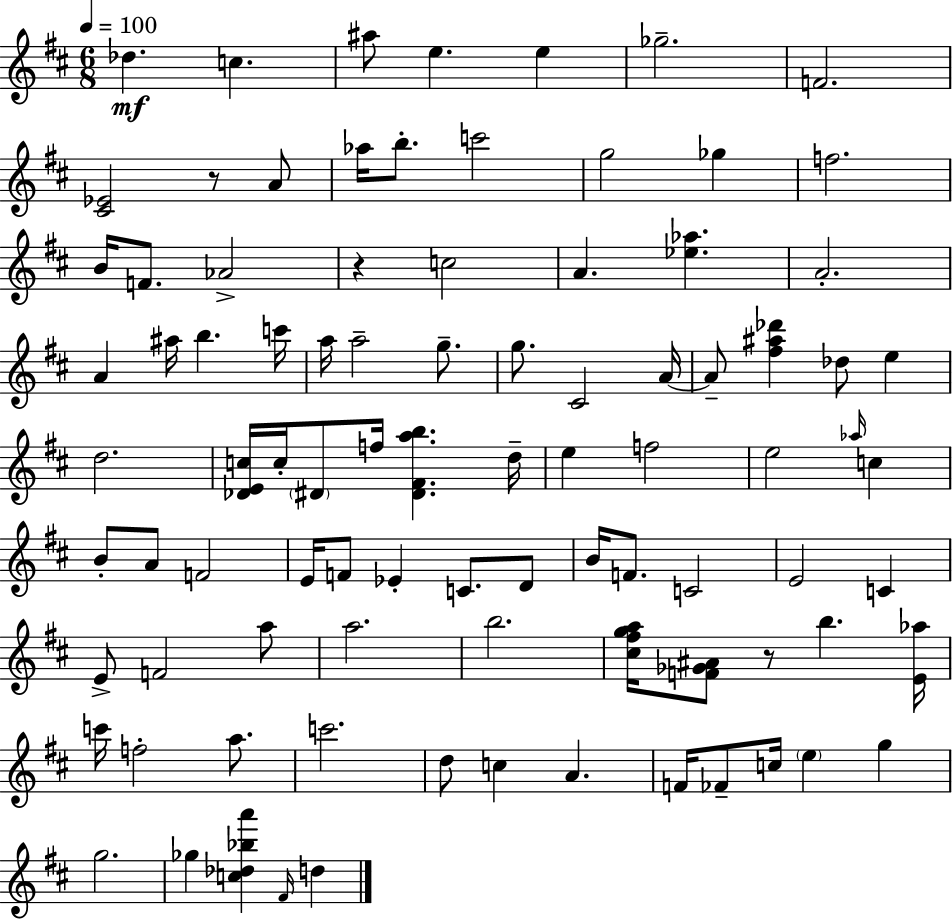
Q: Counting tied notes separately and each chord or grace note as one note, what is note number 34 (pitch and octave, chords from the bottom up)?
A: [F#5,A#5,Db6]